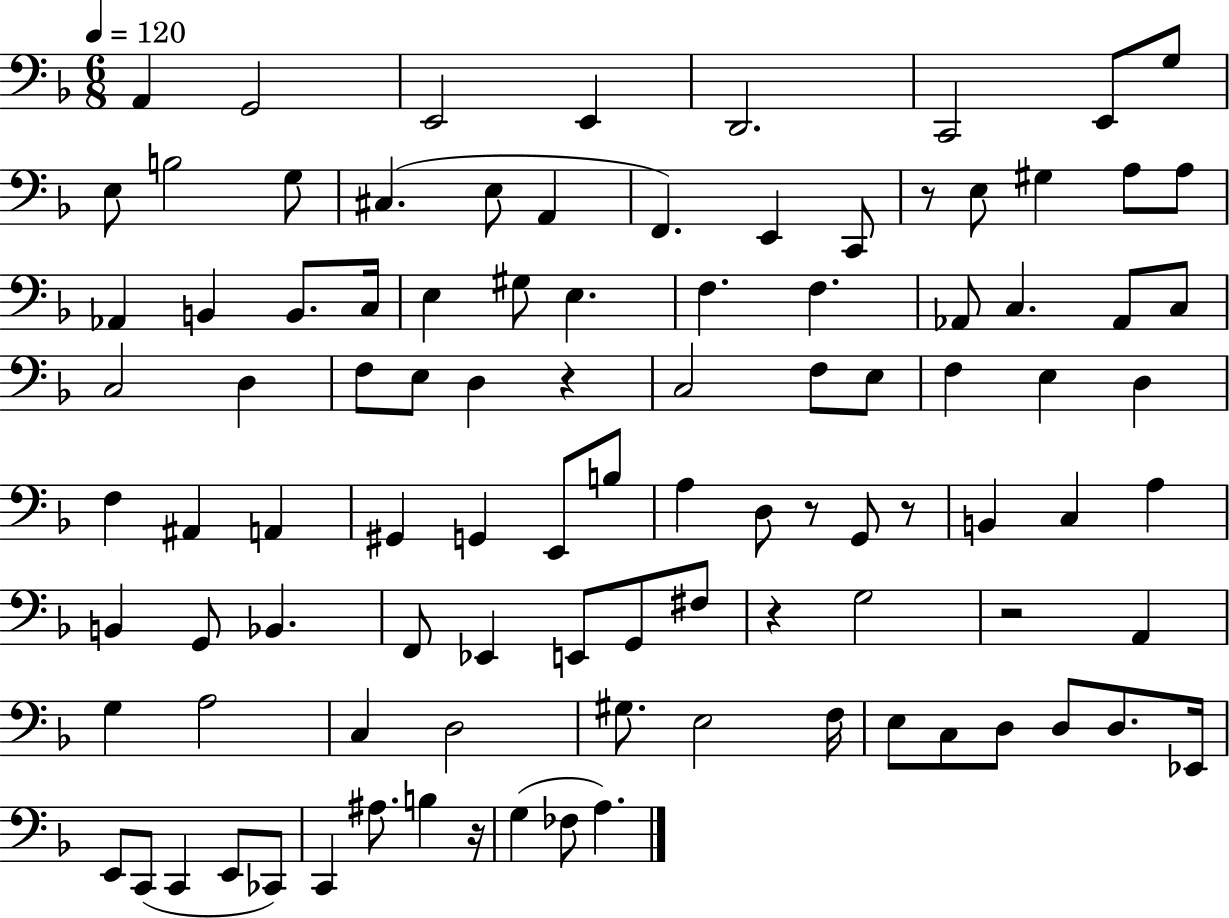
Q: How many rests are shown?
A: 7